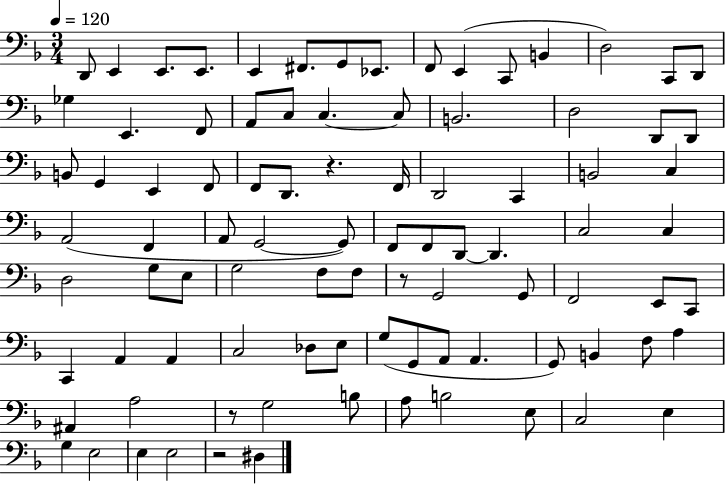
{
  \clef bass
  \numericTimeSignature
  \time 3/4
  \key f \major
  \tempo 4 = 120
  d,8 e,4 e,8. e,8. | e,4 fis,8. g,8 ees,8. | f,8 e,4( c,8 b,4 | d2) c,8 d,8 | \break ges4 e,4. f,8 | a,8 c8 c4.~ c8 | b,2. | d2 d,8 d,8 | \break b,8 g,4 e,4 f,8 | f,8 d,8. r4. f,16 | d,2 c,4 | b,2 c4 | \break a,2( f,4 | a,8 g,2~ g,8) | f,8 f,8 d,8~ d,4. | c2 c4 | \break d2 g8 e8 | g2 f8 f8 | r8 g,2 g,8 | f,2 e,8 c,8 | \break c,4 a,4 a,4 | c2 des8 e8 | g8( g,8 a,8 a,4. | g,8) b,4 f8 a4 | \break ais,4 a2 | r8 g2 b8 | a8 b2 e8 | c2 e4 | \break g4 e2 | e4 e2 | r2 dis4 | \bar "|."
}